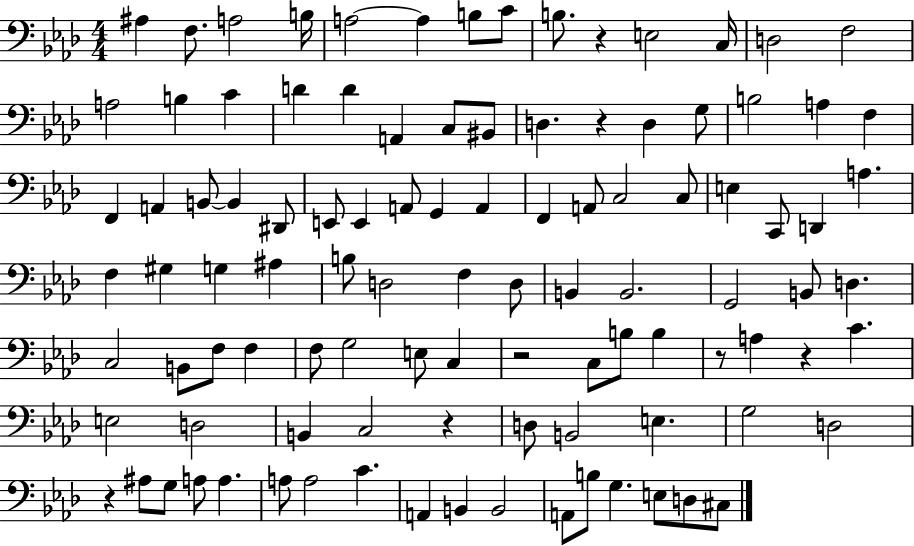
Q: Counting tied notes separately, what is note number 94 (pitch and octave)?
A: E3